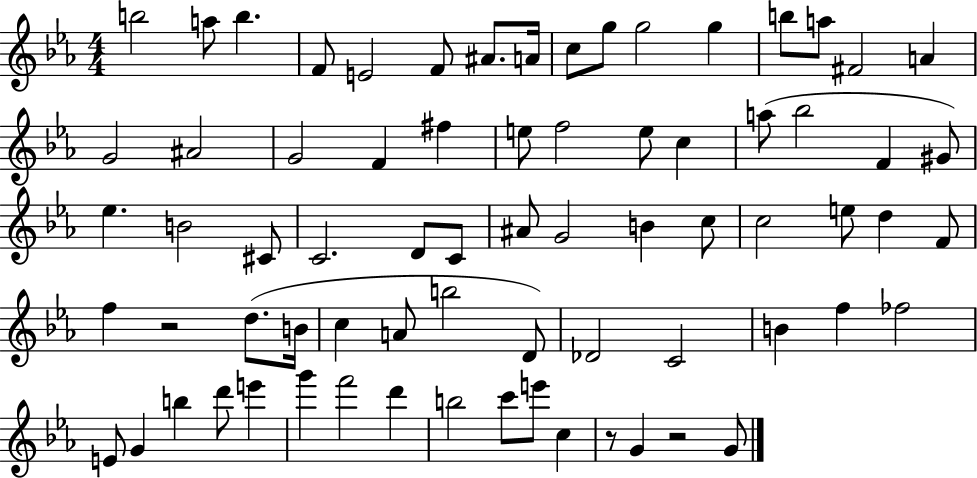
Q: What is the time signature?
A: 4/4